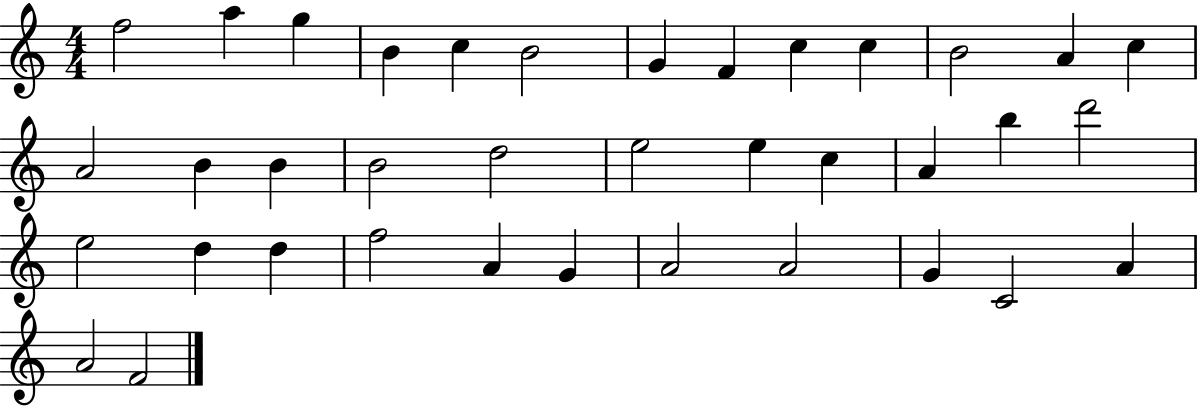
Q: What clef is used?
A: treble